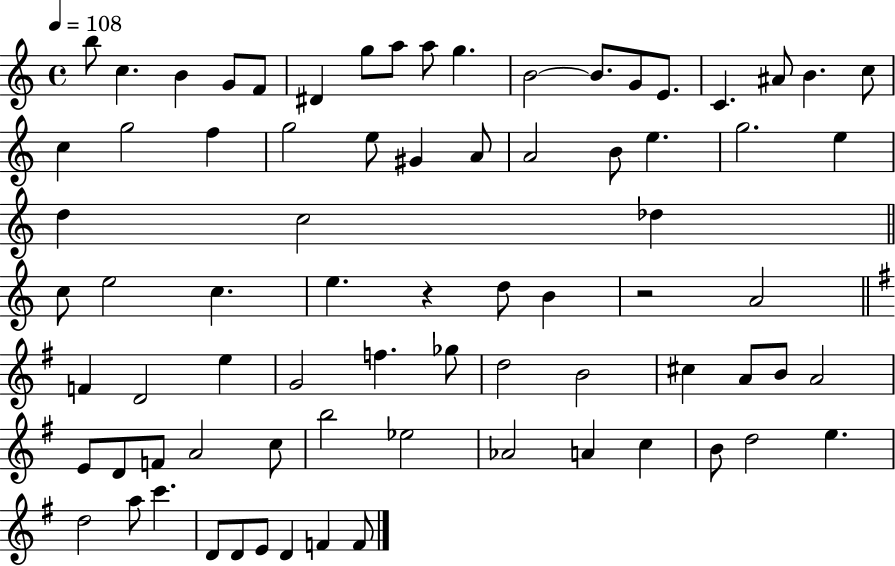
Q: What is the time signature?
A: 4/4